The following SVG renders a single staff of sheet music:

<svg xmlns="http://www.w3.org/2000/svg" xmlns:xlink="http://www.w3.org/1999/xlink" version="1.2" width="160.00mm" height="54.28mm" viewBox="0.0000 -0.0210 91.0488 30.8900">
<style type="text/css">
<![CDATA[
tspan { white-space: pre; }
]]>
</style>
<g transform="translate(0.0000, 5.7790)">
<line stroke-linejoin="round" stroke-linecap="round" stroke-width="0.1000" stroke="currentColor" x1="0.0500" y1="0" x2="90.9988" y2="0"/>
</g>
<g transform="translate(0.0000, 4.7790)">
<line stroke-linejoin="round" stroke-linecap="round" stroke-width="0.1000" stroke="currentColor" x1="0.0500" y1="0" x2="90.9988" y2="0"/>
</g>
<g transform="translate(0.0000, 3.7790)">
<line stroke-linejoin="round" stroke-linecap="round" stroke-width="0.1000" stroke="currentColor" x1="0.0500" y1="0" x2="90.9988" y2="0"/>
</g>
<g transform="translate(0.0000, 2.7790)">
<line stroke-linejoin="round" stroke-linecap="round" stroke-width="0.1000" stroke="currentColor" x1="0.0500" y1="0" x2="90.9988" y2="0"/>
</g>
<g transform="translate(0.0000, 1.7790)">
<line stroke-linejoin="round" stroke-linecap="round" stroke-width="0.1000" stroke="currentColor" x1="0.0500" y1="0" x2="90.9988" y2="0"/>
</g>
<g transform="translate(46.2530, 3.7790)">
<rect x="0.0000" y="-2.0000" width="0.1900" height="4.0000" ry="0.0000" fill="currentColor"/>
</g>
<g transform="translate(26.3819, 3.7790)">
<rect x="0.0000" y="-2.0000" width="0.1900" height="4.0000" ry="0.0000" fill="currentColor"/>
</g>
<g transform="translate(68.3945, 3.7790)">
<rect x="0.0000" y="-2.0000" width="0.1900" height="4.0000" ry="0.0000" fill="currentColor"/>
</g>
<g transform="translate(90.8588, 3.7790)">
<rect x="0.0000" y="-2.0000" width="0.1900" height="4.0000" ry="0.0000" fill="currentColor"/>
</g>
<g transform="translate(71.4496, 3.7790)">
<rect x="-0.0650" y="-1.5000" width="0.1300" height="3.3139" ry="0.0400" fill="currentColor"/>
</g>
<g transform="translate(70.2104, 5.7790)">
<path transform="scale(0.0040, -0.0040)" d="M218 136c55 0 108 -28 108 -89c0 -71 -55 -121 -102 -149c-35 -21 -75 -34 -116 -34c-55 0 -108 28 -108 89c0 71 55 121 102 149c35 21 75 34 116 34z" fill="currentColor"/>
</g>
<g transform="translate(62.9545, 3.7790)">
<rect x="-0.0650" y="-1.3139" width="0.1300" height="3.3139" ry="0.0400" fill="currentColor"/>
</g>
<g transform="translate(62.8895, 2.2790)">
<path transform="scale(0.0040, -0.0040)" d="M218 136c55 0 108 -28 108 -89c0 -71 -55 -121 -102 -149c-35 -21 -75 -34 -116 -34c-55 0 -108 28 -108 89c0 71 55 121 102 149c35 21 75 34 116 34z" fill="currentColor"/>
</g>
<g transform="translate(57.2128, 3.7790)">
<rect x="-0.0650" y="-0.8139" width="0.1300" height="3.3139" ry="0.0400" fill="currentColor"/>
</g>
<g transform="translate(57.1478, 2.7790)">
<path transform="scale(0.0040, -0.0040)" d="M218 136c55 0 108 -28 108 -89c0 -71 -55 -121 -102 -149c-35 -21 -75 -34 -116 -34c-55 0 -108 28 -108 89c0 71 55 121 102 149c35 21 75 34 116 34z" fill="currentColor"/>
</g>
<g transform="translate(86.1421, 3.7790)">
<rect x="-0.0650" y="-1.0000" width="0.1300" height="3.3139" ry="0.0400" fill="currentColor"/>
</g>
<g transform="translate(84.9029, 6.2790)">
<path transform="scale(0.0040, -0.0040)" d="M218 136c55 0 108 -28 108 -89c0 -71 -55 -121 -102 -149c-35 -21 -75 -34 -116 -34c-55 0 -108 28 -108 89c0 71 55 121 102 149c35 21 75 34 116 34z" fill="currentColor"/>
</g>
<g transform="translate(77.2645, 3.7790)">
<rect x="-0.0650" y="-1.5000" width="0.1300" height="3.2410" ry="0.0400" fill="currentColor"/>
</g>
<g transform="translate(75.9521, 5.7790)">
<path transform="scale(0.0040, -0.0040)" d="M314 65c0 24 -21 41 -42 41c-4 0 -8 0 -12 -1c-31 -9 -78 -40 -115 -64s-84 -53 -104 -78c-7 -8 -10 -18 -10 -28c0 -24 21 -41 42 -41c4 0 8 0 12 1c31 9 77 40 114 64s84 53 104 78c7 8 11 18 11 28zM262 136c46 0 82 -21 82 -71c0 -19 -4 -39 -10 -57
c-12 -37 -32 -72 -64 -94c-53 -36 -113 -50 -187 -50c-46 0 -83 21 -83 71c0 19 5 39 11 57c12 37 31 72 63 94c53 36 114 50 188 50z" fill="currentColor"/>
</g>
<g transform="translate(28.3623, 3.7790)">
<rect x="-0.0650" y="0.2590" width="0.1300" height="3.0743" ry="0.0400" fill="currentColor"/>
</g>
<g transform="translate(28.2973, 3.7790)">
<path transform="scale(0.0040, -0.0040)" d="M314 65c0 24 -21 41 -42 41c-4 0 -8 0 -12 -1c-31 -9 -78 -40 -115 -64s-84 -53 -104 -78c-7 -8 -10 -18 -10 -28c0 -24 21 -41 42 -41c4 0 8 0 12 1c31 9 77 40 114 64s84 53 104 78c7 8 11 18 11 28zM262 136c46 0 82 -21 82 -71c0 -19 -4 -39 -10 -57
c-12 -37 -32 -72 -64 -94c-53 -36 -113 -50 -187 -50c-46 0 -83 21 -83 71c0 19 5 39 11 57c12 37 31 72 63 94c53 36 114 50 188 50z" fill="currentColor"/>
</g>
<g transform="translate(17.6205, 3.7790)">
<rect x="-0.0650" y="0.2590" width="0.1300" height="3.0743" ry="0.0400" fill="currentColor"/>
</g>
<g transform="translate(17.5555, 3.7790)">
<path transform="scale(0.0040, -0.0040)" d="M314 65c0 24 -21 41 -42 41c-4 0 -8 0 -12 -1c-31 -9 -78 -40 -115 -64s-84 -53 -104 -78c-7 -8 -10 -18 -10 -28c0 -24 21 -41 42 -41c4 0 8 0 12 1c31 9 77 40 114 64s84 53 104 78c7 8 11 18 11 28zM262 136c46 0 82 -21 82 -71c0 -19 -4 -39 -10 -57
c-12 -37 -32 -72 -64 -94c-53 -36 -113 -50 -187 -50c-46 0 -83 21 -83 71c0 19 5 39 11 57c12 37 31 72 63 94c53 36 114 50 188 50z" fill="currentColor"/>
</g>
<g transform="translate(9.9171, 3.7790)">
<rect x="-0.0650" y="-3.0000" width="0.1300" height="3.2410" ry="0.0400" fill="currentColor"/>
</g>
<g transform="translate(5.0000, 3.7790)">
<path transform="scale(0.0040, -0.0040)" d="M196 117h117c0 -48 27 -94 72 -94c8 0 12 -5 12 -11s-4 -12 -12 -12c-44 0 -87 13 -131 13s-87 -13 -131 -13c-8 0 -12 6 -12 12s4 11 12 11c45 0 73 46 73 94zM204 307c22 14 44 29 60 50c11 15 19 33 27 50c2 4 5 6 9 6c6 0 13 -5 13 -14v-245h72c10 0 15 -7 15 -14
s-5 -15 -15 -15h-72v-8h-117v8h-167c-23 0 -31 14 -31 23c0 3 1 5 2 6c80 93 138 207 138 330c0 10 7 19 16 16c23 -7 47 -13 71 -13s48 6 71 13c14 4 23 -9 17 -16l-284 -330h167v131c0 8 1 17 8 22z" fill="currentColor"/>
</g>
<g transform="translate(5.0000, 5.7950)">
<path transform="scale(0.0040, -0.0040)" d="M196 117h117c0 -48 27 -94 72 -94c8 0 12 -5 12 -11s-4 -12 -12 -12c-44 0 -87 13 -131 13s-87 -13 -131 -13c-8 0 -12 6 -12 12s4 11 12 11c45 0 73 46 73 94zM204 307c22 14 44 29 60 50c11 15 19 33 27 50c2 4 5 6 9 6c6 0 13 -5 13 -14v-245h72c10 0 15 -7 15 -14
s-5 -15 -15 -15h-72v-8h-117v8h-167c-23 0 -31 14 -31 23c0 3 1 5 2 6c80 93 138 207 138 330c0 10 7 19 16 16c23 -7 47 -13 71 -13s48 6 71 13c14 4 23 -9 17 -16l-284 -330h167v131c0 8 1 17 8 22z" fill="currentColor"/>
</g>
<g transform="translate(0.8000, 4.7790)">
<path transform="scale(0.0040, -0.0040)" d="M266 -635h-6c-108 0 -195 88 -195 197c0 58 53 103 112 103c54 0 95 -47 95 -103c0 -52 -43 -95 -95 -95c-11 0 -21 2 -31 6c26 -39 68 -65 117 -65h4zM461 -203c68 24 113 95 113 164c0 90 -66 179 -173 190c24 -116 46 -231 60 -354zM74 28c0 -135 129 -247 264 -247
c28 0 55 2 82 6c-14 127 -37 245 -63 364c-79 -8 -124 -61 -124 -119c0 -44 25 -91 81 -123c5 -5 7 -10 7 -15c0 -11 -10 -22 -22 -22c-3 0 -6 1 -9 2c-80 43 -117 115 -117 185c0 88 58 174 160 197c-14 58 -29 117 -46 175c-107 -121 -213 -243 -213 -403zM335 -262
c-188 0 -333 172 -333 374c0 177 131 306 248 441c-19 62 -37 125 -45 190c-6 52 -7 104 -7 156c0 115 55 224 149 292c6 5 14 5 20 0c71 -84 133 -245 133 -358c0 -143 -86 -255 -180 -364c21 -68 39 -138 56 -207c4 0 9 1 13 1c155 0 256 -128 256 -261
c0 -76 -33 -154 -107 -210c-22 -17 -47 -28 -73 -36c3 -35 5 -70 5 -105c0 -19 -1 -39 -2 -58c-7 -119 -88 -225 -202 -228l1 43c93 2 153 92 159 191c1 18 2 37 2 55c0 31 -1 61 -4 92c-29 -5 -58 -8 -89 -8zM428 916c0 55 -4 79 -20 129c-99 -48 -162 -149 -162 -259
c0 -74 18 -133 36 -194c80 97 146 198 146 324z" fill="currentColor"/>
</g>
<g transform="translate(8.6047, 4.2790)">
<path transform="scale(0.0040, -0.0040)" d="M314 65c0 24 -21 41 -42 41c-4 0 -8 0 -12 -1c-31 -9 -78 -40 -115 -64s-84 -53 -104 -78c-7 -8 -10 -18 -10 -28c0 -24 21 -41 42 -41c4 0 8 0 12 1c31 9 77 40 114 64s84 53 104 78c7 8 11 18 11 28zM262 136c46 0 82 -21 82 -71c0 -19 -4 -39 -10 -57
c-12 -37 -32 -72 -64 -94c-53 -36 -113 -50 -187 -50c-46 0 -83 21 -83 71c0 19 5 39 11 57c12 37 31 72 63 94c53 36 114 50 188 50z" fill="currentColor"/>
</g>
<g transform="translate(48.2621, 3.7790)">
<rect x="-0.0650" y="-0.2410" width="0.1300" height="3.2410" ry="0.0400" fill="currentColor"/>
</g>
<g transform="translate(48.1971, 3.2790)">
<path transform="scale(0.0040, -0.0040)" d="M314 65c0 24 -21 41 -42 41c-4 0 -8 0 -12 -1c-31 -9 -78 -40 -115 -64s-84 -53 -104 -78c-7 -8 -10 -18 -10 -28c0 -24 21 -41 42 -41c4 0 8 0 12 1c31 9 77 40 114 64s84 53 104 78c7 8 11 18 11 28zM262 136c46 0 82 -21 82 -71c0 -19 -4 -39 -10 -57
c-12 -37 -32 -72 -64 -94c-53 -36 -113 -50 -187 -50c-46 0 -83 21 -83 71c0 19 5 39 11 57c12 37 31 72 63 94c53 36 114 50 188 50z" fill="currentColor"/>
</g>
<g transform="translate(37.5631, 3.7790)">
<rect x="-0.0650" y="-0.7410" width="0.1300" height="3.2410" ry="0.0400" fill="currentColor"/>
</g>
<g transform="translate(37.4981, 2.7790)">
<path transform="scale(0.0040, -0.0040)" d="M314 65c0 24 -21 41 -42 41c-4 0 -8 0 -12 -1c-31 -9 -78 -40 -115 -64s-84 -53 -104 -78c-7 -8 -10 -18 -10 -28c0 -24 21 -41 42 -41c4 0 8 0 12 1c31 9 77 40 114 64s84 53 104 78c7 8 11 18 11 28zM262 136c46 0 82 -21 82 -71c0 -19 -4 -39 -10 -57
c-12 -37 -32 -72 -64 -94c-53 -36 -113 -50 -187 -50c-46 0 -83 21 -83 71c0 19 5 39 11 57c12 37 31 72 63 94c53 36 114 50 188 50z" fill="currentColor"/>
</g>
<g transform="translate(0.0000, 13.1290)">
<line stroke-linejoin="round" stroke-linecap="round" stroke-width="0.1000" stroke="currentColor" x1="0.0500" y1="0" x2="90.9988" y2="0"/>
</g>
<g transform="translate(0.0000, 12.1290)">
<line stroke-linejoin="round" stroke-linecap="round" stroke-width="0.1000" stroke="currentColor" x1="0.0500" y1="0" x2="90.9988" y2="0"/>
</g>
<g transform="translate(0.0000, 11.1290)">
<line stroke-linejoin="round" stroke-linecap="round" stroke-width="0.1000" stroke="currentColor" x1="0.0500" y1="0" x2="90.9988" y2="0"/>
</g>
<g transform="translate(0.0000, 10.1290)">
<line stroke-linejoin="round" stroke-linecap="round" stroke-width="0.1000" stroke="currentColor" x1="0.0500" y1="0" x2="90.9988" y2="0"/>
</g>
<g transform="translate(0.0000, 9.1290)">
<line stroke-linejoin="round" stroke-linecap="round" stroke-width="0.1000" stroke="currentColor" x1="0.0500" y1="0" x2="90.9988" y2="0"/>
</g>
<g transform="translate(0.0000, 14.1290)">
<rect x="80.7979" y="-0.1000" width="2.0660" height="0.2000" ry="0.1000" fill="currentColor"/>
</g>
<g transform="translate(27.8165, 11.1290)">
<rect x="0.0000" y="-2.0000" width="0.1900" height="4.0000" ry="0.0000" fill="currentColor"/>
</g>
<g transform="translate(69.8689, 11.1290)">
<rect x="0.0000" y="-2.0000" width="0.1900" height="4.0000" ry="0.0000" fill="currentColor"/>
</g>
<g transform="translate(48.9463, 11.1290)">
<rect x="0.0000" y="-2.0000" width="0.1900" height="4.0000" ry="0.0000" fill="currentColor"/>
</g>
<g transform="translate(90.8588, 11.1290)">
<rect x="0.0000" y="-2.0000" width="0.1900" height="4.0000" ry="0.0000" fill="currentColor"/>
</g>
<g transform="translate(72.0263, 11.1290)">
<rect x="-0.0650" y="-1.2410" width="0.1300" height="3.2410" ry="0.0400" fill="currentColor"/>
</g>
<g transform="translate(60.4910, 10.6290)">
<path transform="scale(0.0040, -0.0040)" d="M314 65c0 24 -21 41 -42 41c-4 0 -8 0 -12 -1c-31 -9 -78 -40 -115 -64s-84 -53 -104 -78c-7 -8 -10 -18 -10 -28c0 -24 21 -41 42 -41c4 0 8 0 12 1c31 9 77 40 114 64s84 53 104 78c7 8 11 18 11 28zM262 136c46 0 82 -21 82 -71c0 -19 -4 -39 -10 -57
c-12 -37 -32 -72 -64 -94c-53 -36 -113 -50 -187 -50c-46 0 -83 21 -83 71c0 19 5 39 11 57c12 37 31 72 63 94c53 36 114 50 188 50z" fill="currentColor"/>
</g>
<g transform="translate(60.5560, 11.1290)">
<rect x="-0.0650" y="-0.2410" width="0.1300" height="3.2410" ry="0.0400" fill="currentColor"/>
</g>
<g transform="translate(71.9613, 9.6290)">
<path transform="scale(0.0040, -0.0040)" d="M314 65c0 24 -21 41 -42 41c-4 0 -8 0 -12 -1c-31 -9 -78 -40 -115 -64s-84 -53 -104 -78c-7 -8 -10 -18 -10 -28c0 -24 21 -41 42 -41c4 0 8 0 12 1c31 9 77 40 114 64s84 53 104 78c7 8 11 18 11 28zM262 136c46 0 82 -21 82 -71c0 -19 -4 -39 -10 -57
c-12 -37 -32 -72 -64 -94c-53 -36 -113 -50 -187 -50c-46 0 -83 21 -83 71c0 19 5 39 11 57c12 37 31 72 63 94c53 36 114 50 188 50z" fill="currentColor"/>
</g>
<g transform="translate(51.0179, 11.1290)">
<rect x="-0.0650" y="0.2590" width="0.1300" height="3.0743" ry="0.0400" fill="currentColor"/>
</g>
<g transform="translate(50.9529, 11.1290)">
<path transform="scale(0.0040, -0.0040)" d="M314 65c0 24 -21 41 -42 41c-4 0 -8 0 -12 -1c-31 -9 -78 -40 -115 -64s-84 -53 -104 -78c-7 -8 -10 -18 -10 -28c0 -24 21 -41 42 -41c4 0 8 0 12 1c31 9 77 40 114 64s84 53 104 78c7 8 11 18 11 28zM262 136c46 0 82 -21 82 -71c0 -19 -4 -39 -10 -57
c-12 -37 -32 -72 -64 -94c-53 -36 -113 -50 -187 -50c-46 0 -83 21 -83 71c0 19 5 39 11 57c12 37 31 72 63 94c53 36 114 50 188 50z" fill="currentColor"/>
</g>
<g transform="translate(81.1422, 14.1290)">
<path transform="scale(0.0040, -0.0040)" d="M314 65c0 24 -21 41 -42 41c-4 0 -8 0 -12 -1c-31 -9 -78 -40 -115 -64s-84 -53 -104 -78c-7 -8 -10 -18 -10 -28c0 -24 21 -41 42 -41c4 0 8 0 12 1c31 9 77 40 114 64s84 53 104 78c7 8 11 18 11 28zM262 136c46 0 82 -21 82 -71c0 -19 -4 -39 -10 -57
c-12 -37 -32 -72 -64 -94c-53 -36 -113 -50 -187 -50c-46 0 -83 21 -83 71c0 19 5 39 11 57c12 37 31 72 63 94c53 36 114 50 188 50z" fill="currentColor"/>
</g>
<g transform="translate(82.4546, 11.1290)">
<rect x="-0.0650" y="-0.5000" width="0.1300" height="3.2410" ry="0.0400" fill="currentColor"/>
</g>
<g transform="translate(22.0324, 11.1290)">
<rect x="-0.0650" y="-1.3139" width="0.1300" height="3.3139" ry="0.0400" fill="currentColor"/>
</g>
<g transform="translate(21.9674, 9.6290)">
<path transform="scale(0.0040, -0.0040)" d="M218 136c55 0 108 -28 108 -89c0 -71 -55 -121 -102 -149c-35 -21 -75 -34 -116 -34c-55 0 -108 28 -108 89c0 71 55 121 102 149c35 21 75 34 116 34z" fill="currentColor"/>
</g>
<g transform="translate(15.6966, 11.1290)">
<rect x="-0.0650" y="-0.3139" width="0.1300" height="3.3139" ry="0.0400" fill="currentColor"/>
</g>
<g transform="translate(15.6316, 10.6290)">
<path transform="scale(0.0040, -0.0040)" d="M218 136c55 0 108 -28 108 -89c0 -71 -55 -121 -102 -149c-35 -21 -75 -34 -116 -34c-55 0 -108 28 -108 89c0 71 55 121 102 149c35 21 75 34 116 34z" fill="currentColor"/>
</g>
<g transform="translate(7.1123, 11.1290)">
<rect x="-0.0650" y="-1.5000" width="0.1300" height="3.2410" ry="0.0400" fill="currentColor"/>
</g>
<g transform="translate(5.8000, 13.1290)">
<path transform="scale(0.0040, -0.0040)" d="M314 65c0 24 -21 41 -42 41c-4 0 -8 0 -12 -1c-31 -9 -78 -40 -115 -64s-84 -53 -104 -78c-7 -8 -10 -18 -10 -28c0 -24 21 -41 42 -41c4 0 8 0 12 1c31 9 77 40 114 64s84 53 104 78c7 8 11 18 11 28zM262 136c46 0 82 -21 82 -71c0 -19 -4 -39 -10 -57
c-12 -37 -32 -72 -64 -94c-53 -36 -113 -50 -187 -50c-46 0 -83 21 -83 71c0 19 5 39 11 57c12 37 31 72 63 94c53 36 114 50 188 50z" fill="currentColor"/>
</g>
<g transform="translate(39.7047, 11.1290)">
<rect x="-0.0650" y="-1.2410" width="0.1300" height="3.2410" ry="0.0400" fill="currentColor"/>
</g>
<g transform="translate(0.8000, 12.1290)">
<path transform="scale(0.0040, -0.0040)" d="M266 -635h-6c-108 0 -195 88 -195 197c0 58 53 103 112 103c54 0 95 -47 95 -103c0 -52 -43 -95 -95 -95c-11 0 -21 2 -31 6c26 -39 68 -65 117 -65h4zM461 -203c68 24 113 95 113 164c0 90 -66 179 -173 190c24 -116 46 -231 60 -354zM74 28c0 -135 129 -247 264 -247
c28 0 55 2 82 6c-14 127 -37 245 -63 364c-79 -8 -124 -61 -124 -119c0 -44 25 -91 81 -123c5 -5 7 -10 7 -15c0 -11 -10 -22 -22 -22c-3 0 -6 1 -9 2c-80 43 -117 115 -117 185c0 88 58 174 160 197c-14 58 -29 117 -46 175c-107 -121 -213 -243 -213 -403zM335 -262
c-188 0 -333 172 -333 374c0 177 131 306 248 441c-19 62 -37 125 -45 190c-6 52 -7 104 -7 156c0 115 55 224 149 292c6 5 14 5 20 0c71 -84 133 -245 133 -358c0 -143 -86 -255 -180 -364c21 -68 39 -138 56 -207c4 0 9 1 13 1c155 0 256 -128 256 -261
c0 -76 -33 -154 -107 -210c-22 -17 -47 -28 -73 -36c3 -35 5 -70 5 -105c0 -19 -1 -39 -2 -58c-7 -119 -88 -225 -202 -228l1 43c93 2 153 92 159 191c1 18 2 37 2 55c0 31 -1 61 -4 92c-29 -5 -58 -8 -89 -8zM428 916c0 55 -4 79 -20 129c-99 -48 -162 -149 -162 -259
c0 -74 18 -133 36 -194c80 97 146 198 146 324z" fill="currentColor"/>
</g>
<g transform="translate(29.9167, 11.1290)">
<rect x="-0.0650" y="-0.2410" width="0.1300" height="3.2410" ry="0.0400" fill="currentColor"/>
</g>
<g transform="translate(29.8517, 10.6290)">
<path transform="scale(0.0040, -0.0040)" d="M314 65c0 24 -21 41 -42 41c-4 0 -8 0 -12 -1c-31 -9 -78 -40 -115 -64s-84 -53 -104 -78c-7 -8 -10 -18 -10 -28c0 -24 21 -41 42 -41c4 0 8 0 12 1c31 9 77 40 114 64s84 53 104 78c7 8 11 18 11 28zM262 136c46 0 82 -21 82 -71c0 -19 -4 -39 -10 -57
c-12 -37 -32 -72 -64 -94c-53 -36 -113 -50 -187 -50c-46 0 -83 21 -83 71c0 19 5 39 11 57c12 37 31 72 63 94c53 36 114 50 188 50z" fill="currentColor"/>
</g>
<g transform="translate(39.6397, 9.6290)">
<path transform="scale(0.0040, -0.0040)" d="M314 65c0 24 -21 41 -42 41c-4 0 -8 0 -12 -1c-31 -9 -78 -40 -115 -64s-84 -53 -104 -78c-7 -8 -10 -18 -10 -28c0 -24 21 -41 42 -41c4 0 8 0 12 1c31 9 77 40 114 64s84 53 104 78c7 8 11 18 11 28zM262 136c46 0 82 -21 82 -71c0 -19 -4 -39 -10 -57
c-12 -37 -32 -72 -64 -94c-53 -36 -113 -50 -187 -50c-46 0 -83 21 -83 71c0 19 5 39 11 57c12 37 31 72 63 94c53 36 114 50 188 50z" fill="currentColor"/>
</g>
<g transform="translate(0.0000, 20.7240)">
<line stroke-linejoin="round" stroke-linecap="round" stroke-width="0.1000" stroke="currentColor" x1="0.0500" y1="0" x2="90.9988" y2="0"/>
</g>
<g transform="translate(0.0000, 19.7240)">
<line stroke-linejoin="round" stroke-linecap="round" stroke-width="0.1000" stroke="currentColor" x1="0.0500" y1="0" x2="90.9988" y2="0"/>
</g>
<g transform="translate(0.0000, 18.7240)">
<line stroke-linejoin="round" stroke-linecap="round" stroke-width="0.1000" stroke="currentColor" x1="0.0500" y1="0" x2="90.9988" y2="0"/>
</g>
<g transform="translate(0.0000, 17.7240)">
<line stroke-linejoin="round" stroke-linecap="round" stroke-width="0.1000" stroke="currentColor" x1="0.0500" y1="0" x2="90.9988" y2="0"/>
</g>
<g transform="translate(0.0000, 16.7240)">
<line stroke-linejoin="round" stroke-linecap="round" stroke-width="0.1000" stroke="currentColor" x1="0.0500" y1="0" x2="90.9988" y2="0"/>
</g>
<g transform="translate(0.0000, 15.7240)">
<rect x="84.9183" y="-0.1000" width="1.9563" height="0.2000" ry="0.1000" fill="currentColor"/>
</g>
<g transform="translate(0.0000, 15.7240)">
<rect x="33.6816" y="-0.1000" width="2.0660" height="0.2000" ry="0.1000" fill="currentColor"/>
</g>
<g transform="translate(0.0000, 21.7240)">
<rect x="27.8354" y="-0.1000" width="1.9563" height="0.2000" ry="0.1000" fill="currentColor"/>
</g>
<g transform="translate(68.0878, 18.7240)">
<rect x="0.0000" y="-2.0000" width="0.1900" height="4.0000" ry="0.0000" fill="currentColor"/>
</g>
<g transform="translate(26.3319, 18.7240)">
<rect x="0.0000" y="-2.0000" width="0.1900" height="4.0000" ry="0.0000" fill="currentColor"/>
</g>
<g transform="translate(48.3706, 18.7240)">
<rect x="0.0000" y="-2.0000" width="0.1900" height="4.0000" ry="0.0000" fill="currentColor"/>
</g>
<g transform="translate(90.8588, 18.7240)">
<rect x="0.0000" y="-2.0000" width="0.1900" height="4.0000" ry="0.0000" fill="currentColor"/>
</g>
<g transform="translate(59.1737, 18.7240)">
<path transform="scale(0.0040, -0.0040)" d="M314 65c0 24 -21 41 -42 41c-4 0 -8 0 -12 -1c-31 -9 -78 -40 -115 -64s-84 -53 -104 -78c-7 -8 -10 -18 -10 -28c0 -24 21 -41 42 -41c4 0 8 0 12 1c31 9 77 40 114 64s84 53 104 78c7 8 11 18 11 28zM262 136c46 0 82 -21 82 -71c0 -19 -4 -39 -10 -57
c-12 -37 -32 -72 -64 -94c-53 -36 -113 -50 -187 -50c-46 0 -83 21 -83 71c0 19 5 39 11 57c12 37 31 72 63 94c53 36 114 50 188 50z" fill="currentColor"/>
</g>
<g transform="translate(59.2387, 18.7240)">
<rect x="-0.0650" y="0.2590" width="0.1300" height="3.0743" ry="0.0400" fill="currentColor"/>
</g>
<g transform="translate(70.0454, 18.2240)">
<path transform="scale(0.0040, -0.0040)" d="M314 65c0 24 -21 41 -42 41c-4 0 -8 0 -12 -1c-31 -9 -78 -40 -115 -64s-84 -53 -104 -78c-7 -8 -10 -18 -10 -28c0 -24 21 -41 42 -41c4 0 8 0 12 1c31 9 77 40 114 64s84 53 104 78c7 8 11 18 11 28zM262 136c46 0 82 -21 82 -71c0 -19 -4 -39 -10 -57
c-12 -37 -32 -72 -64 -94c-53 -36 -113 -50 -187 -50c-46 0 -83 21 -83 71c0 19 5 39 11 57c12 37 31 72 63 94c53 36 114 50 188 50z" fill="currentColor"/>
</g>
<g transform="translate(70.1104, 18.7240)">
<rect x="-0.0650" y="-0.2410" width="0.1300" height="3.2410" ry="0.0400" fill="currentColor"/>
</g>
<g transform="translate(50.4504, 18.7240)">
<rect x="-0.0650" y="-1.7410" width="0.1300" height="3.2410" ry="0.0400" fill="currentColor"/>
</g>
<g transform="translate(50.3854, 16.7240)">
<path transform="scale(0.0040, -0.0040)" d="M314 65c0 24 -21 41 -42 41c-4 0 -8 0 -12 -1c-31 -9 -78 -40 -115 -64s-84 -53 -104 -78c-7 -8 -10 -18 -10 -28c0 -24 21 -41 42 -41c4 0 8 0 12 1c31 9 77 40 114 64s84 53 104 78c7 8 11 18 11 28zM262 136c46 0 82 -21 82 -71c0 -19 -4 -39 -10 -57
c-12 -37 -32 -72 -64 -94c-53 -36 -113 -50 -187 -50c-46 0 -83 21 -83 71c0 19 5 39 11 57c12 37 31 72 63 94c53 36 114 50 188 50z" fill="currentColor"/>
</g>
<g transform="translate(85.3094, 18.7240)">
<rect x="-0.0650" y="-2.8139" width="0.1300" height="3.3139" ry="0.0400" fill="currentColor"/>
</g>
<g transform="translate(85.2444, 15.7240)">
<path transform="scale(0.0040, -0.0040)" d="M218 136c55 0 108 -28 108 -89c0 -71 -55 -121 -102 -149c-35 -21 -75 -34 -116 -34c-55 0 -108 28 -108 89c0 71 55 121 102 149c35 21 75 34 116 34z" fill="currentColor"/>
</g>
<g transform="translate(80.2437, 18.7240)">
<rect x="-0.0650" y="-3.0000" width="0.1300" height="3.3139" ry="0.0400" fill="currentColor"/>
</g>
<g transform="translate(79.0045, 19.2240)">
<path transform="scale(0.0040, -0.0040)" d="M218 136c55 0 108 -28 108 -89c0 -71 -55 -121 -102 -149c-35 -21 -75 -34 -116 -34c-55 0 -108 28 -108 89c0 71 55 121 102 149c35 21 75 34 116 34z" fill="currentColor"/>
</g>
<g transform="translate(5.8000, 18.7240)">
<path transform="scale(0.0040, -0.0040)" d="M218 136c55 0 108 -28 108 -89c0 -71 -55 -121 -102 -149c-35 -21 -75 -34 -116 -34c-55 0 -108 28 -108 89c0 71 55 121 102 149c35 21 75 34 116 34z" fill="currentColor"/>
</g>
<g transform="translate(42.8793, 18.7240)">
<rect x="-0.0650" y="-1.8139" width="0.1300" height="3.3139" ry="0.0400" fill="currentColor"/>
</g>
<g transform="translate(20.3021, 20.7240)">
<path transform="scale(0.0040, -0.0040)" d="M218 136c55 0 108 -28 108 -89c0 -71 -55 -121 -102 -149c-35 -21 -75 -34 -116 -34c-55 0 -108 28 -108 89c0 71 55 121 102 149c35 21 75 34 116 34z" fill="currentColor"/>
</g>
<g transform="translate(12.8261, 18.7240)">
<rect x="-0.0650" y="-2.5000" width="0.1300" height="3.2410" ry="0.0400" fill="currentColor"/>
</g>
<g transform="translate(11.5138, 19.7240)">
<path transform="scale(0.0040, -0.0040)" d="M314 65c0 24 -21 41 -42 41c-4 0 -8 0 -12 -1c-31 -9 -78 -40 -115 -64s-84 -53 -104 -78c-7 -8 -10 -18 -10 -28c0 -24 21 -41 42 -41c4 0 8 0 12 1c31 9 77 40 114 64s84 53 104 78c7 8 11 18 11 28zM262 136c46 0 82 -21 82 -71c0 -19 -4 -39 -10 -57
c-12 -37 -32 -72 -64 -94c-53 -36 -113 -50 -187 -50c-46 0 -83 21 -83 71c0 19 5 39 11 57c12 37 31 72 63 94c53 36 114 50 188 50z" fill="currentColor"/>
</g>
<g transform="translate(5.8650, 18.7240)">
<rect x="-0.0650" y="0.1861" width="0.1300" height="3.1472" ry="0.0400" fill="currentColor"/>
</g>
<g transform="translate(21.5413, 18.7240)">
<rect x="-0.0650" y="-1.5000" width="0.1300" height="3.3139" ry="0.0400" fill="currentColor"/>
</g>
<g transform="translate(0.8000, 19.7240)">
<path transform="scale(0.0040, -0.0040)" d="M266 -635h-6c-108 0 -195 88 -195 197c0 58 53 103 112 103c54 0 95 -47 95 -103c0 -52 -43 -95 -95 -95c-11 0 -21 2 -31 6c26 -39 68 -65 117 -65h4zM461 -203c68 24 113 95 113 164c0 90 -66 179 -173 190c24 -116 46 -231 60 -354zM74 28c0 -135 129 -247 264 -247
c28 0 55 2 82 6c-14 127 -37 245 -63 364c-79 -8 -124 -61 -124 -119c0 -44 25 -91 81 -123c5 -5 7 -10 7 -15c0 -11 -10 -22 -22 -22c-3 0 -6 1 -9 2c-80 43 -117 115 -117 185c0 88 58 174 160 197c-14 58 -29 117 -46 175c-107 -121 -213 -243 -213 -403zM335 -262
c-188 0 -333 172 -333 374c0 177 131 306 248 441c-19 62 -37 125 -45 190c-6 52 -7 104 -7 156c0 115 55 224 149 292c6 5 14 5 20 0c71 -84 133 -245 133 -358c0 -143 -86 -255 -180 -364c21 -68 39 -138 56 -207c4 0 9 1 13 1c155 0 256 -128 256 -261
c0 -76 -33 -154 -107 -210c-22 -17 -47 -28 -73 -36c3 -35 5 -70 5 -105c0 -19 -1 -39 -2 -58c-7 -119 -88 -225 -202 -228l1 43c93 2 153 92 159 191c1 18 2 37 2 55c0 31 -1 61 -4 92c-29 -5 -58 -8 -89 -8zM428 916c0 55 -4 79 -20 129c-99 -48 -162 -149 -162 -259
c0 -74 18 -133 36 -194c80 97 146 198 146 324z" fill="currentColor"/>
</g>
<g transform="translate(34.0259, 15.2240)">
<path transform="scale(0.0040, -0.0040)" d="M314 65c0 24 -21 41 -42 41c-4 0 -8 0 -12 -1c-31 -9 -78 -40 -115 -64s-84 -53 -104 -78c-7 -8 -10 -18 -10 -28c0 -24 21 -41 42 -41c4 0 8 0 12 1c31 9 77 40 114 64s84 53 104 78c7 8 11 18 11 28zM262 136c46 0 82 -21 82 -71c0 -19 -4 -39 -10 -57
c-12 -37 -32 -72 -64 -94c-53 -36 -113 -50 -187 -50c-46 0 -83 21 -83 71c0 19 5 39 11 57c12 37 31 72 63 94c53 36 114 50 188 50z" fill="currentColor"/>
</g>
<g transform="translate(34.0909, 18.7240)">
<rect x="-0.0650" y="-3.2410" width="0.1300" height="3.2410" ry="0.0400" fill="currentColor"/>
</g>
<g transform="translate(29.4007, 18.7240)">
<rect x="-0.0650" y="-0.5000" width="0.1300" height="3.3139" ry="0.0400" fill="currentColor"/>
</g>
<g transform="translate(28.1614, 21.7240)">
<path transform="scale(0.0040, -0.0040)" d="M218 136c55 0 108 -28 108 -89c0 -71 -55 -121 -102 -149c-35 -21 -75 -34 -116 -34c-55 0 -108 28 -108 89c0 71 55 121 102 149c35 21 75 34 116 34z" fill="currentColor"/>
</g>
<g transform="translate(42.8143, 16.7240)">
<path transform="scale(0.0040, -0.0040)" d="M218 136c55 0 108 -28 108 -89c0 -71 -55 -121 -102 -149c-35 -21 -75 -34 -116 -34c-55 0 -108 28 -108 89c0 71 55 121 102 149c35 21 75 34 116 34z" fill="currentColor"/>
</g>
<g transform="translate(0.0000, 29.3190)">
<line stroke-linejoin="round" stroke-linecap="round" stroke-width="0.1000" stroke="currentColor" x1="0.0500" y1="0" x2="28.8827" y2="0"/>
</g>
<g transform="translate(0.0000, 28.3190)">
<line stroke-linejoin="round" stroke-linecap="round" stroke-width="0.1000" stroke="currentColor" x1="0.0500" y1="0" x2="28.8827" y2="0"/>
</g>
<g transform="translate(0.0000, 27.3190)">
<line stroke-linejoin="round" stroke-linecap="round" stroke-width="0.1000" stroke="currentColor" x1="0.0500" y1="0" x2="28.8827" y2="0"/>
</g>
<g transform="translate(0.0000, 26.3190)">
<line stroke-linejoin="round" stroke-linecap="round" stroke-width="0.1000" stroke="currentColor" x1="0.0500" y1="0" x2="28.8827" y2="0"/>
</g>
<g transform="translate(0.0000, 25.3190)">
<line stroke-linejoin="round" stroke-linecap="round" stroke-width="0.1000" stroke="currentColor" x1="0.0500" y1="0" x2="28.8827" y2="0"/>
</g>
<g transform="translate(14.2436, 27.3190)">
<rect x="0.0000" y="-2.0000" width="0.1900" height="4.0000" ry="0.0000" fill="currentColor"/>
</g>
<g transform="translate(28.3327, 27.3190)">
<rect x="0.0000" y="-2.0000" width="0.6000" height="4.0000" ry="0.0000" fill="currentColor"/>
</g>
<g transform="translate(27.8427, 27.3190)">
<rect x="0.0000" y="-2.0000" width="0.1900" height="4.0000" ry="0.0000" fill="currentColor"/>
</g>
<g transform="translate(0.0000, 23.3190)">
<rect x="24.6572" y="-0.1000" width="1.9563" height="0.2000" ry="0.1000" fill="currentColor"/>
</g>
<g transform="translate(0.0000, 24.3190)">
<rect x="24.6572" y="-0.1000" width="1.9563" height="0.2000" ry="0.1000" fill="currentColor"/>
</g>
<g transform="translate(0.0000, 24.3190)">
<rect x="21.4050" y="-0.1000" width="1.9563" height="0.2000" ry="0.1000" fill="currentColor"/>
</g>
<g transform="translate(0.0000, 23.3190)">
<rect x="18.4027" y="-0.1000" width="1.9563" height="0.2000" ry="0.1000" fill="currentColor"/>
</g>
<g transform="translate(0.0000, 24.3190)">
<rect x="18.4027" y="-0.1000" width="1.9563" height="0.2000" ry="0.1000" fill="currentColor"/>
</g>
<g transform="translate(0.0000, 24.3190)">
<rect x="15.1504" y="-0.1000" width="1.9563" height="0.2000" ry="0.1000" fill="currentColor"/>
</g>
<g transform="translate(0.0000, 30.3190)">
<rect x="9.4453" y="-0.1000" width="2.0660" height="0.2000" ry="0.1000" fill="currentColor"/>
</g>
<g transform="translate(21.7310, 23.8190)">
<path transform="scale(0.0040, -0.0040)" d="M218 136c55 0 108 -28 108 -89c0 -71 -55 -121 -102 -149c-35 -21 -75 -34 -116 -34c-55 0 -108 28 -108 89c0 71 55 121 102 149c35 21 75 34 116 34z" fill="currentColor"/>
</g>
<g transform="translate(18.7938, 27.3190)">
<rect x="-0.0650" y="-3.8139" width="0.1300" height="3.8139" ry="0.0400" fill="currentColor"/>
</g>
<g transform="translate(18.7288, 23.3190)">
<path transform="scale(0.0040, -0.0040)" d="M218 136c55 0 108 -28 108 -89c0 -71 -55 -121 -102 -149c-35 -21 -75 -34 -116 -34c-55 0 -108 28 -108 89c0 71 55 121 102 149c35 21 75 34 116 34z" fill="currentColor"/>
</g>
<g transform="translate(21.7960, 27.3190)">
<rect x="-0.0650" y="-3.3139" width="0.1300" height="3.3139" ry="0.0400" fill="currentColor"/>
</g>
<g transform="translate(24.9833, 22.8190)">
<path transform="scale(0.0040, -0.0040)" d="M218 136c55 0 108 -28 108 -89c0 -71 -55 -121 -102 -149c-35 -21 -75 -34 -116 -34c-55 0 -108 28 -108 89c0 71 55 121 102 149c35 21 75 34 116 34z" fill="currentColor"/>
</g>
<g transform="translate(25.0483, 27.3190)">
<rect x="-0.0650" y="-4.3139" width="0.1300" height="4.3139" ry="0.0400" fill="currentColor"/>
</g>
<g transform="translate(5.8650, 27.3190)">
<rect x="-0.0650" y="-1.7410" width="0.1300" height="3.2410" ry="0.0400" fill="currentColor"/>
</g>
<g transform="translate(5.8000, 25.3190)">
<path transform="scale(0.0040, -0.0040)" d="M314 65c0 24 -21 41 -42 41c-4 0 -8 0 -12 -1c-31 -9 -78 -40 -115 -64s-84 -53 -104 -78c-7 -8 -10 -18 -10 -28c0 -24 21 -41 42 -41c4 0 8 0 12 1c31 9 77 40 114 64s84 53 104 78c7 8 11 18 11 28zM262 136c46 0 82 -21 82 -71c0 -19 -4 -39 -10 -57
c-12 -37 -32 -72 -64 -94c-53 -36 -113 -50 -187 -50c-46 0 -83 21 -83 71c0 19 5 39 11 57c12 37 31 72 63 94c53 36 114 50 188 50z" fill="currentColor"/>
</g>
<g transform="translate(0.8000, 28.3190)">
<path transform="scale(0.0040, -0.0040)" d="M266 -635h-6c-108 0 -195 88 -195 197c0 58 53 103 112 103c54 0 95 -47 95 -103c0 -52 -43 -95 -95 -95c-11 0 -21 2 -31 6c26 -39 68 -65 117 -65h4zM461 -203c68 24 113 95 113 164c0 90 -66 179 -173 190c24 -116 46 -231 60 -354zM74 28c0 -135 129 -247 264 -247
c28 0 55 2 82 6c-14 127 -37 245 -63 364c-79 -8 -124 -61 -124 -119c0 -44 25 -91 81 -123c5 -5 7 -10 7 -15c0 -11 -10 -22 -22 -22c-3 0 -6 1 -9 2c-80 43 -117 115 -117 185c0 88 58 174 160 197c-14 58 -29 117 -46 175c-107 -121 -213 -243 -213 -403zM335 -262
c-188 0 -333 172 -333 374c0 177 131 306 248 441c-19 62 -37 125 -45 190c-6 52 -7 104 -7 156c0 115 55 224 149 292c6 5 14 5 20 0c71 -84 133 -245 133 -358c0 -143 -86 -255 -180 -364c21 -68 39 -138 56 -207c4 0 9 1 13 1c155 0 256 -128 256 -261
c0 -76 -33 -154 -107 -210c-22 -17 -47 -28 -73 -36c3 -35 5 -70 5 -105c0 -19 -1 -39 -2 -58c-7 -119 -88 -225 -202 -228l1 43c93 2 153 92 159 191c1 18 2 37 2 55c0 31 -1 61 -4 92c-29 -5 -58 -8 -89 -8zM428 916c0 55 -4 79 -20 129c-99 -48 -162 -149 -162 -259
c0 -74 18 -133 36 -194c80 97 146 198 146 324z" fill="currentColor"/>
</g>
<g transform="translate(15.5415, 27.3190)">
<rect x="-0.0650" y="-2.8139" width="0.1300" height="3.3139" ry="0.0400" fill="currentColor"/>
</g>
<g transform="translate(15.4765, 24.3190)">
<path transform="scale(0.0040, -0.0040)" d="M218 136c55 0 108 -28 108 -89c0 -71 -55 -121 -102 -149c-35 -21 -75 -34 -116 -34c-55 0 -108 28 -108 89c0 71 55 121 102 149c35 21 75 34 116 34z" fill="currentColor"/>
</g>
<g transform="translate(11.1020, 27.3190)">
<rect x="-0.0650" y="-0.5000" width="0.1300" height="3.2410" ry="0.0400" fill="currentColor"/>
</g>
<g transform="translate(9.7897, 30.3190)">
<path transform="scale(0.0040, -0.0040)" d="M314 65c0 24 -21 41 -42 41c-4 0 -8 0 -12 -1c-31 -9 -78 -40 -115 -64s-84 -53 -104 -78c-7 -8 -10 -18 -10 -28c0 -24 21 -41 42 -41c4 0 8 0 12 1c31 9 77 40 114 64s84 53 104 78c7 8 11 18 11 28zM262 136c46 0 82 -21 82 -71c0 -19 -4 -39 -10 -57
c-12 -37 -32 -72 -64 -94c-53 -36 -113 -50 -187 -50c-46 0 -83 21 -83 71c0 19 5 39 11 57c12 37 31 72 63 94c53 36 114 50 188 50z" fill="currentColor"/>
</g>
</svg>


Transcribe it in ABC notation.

X:1
T:
M:4/4
L:1/8
K:C
A4 B4 | B4 d4 | c4 d2 e2 | E2 E4 D2 |
E4 c2 e2 | c4 e4 | B4 c4 | e4 C4 |
B2 G4 E2 | C2 b4 f2 | f4 B4 | c4 A2 a2 |
f4 C4 | a2 c'2 b2 d'2 |]